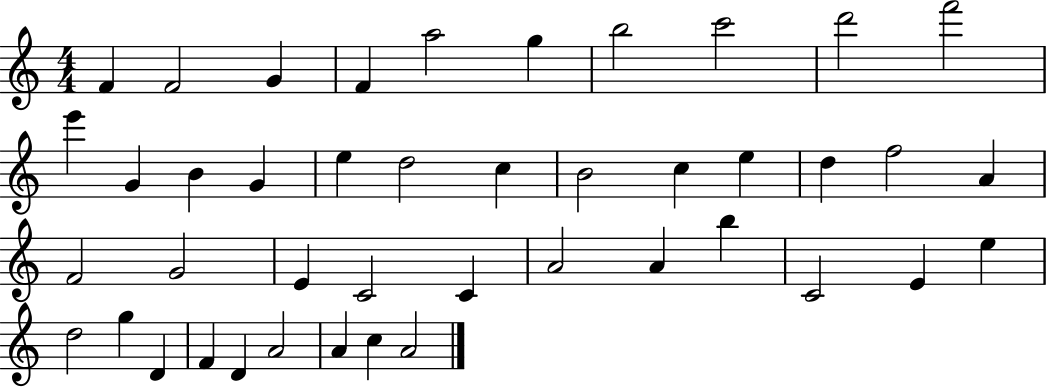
{
  \clef treble
  \numericTimeSignature
  \time 4/4
  \key c \major
  f'4 f'2 g'4 | f'4 a''2 g''4 | b''2 c'''2 | d'''2 f'''2 | \break e'''4 g'4 b'4 g'4 | e''4 d''2 c''4 | b'2 c''4 e''4 | d''4 f''2 a'4 | \break f'2 g'2 | e'4 c'2 c'4 | a'2 a'4 b''4 | c'2 e'4 e''4 | \break d''2 g''4 d'4 | f'4 d'4 a'2 | a'4 c''4 a'2 | \bar "|."
}